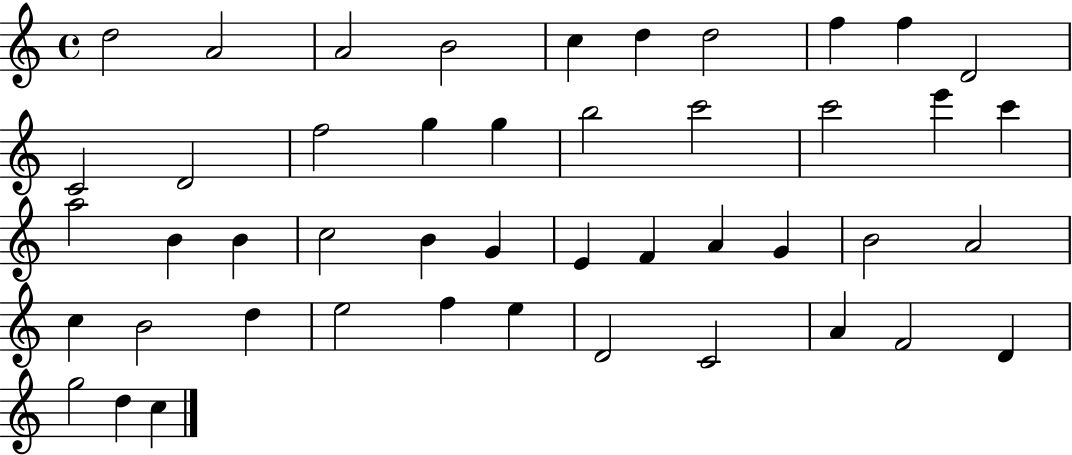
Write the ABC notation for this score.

X:1
T:
M:C
L:1/8
K:C
d4 A4 | A4 B4 | c2 d2 d4 | f2 f2 D4 |
C4 D4 | f4 g2 g2 | b4 c'4 | c'4 e'2 c'2 |
a4 B2 B2 | c4 B2 G2 | E2 F2 A2 G2 | B4 A4 |
c2 B4 d2 | e4 f2 e2 | D4 C4 | A2 F4 D2 |
g4 d2 c2 |]